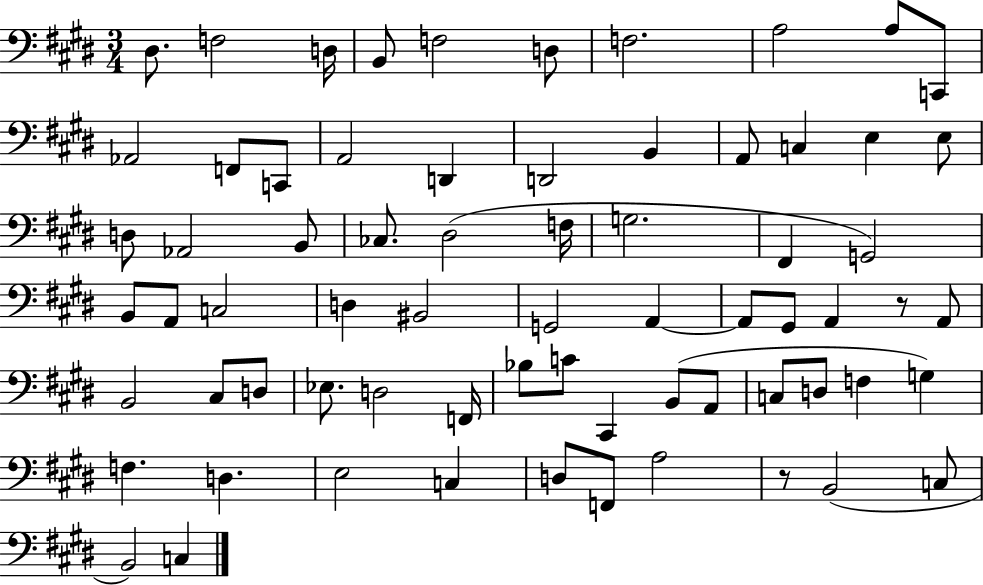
{
  \clef bass
  \numericTimeSignature
  \time 3/4
  \key e \major
  dis8. f2 d16 | b,8 f2 d8 | f2. | a2 a8 c,8 | \break aes,2 f,8 c,8 | a,2 d,4 | d,2 b,4 | a,8 c4 e4 e8 | \break d8 aes,2 b,8 | ces8. dis2( f16 | g2. | fis,4 g,2) | \break b,8 a,8 c2 | d4 bis,2 | g,2 a,4~ | a,8 gis,8 a,4 r8 a,8 | \break b,2 cis8 d8 | ees8. d2 f,16 | bes8 c'8 cis,4 b,8( a,8 | c8 d8 f4 g4) | \break f4. d4. | e2 c4 | d8 f,8 a2 | r8 b,2( c8 | \break b,2) c4 | \bar "|."
}